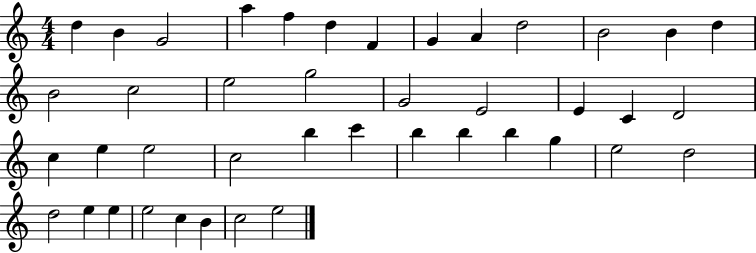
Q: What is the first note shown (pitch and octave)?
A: D5